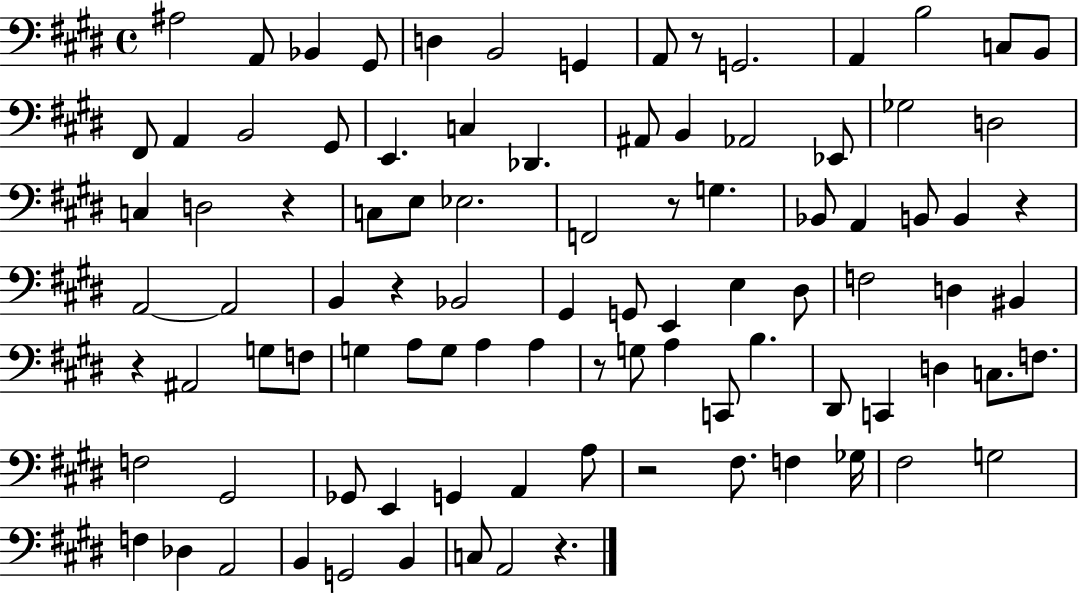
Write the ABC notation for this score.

X:1
T:
M:C
L:1/8
K:E clef=bass
^A,4 =A,, _B,,2 G,, | =D,2 B,,4 =G,,2 | A,, z =G,,6 | A,,2 B,4 =C, B,, |
F,, A,,2 B,,4 G,, | E,,3 =C,2 _D,,3 | ^A,, B,,2 _A,,4 _E,, | _G,4 =D,4 |
=C,2 =D,4 z2 | =C, E, _E,6 | =F,,4 z =G,3 | _B,, A,,2 =B,, =B,,2 z2 |
A,,4- A,,4 | B,,2 z2 _B,,4 | G,,2 =G,, E,,2 E,2 D, | =F,4 =D,2 ^B,,2 |
z2 ^A,,4 =G, =F, | =G,2 A, =G, A,2 A,2 | z =G, A,2 =C,, B,3 | D,, =C,,2 =D,2 =C,3/2 =F,3/2 |
=F,4 G,,4 | _G,, E,,2 =G,,2 A,,2 A, | z4 F,3/2 =F,2 _G,/2 | F,4 =G,4 |
=F,2 _D,2 A,,4 | B,,2 =G,,4 B,,2 | =C, A,,4 z3 |]